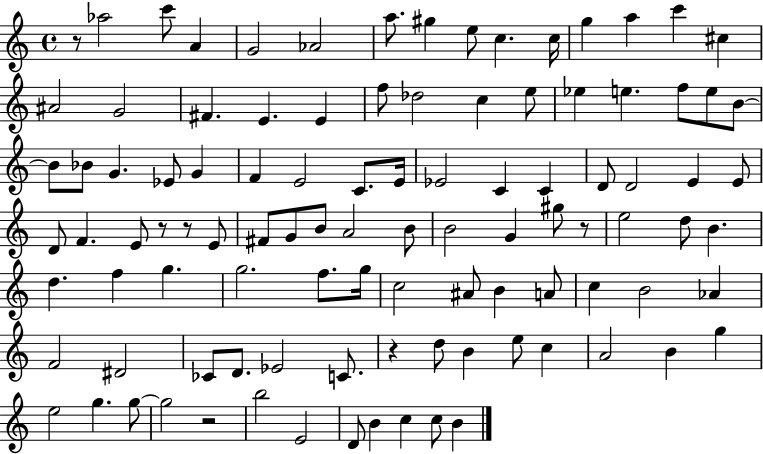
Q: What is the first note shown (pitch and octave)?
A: Ab5